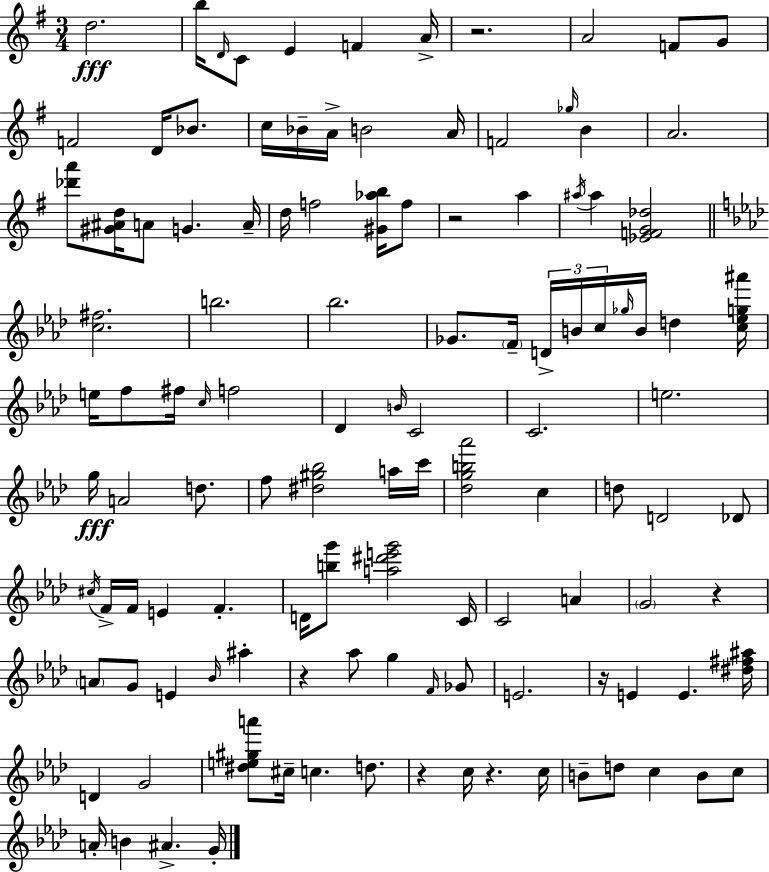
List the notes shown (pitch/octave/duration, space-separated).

D5/h. B5/s {D4/s} C4/e E4/q F4/q A4/s R/h. A4/h F4/e G4/e F4/h D4/s Bb4/e. C5/s Bb4/s A4/s B4/h A4/s F4/h {Gb5/s} B4/q A4/h. [Db6,A6]/e [G#4,A#4,D5]/s A4/e G4/q. A4/s D5/s F5/h [G#4,Ab5,B5]/s F5/e R/h A5/q {A#5/s} A#5/q [Eb4,F4,G4,Db5]/h [C5,F#5]/h. B5/h. Bb5/h. Gb4/e. F4/s 3(D4/s B4/s C5/s) {Gb5/s} B4/s D5/q [C5,Eb5,G5,A#6]/s E5/s F5/e F#5/s {C5/s} F5/h Db4/q {B4/s} C4/h C4/h. E5/h. G5/s A4/h D5/e. F5/e [D#5,G#5,Bb5]/h A5/s C6/s [Db5,G5,B5,Ab6]/h C5/q D5/e D4/h Db4/e {C#5/s} F4/s F4/s E4/q F4/q. D4/s [B5,G6]/e [A5,D#6,E6,G6]/h C4/s C4/h A4/q G4/h R/q A4/e G4/e E4/q {Bb4/s} A#5/q R/q Ab5/e G5/q {F4/s} Gb4/e E4/h. R/s E4/q E4/q. [D#5,F#5,A#5]/s D4/q G4/h [D#5,E5,G#5,A6]/e C#5/s C5/q. D5/e. R/q C5/s R/q. C5/s B4/e D5/e C5/q B4/e C5/e A4/s B4/q A#4/q. G4/s